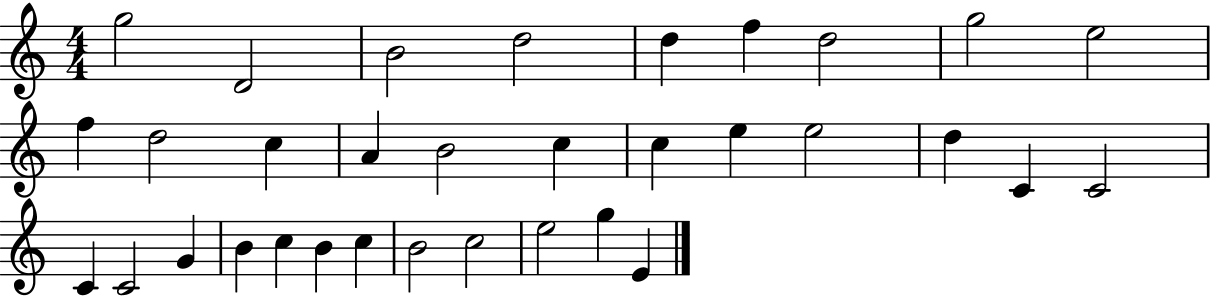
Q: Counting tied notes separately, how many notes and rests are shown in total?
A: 33